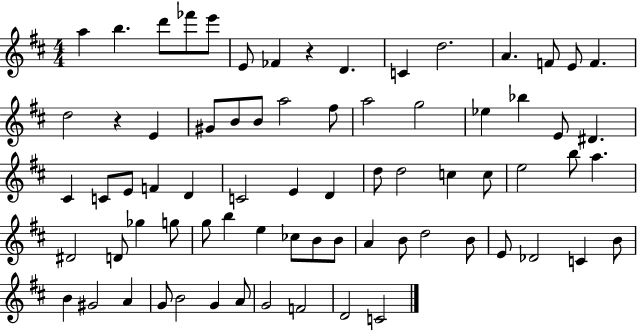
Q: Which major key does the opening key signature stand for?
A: D major